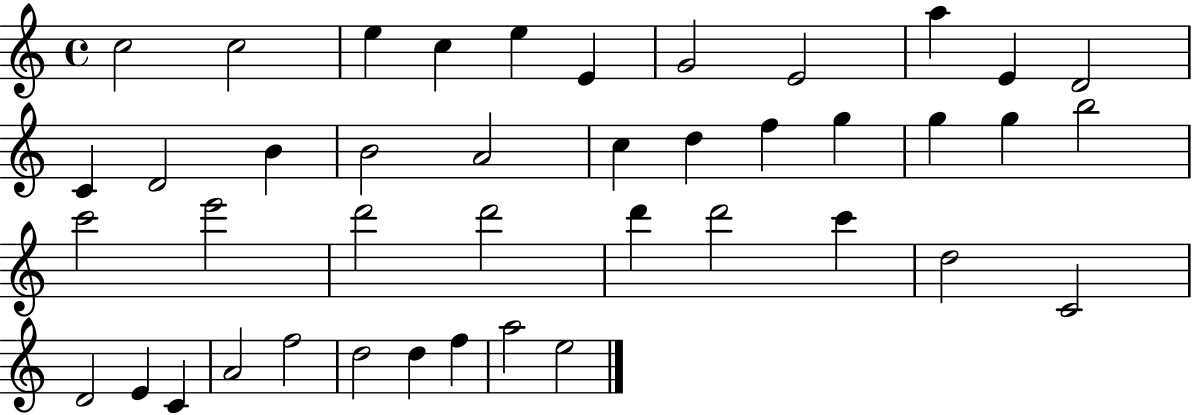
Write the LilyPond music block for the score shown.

{
  \clef treble
  \time 4/4
  \defaultTimeSignature
  \key c \major
  c''2 c''2 | e''4 c''4 e''4 e'4 | g'2 e'2 | a''4 e'4 d'2 | \break c'4 d'2 b'4 | b'2 a'2 | c''4 d''4 f''4 g''4 | g''4 g''4 b''2 | \break c'''2 e'''2 | d'''2 d'''2 | d'''4 d'''2 c'''4 | d''2 c'2 | \break d'2 e'4 c'4 | a'2 f''2 | d''2 d''4 f''4 | a''2 e''2 | \break \bar "|."
}